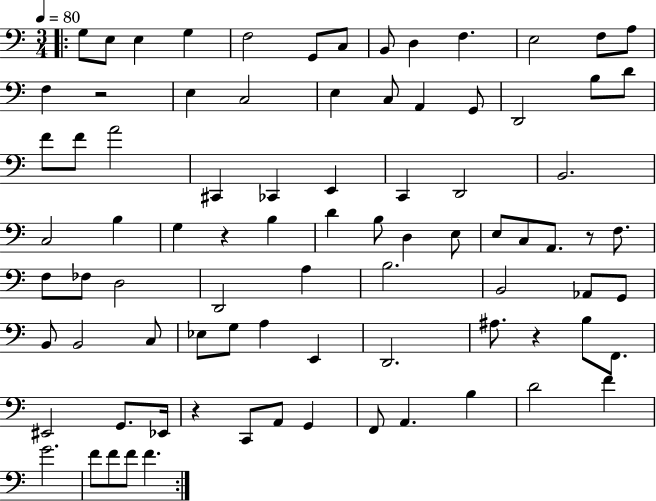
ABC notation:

X:1
T:
M:3/4
L:1/8
Q:1/4=80
K:C clef=bass
|: G, E, E,2 G,2 | F,4 G,, C, | B,, D,2 F,3 | E,4 F, A, |
F,2 z4 | E,2 C,4 | E,2 C, A,,2 G,, | D,,4 B, D |
F F A4 | ^C,,2 _C,,2 E,,2 | C,,2 D,,4 | B,,6 |
C,4 B,2 | G,2 z2 B,2 | D2 B, D,2 E, | E, C, A,,3/2 z F,3/2 |
F, _F, D,4 | D,,4 A,2 | B,6 | B,,4 _A,, G,, |
B,, B,,4 C, | _E, G, A,2 =E,,2 | D,,6 | ^A,3/2 z2 B, F,,3/2 |
^E,,4 G,,3/2 _E,,/2 | z2 C,, A,, G,,2 | F,, A,,3 B,2 | D4 F2 |
G6 | F F F F3 :|